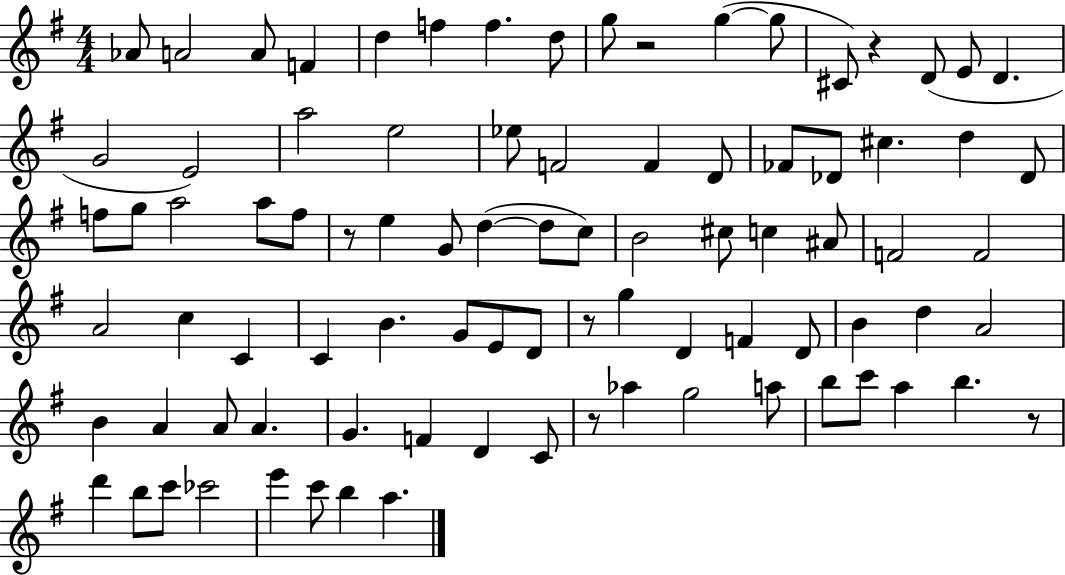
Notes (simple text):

Ab4/e A4/h A4/e F4/q D5/q F5/q F5/q. D5/e G5/e R/h G5/q G5/e C#4/e R/q D4/e E4/e D4/q. G4/h E4/h A5/h E5/h Eb5/e F4/h F4/q D4/e Fb4/e Db4/e C#5/q. D5/q Db4/e F5/e G5/e A5/h A5/e F5/e R/e E5/q G4/e D5/q D5/e C5/e B4/h C#5/e C5/q A#4/e F4/h F4/h A4/h C5/q C4/q C4/q B4/q. G4/e E4/e D4/e R/e G5/q D4/q F4/q D4/e B4/q D5/q A4/h B4/q A4/q A4/e A4/q. G4/q. F4/q D4/q C4/e R/e Ab5/q G5/h A5/e B5/e C6/e A5/q B5/q. R/e D6/q B5/e C6/e Cb6/h E6/q C6/e B5/q A5/q.